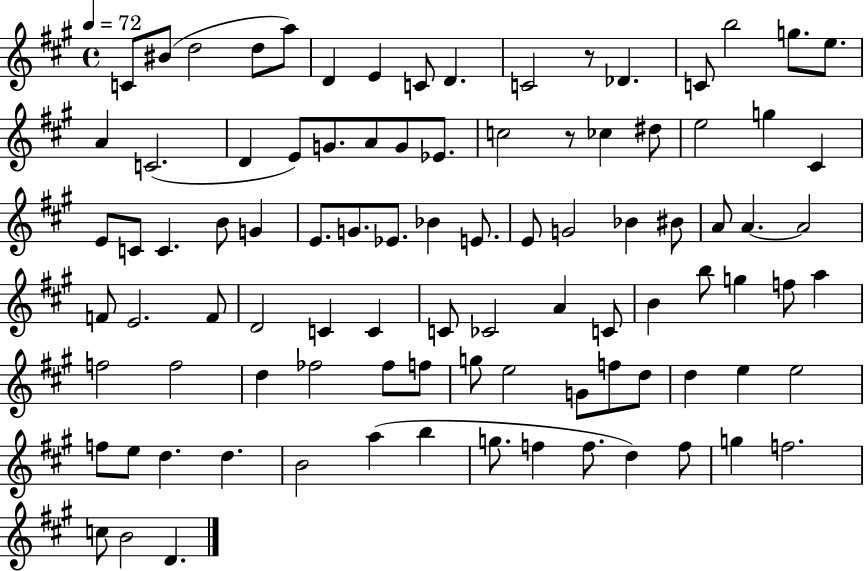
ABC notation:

X:1
T:
M:C
L:1/8
Q:1/4=72
K:A
=C (^B d4 d a) | D2 E2 =C D3 | =C4 z _D3 | =C b4 =g3/2 e3/2 |
A2 (=C6 | D2 E) =G3/2 A =G _E3/2 | =c4 z _c2 ^d | e4 =g2 C2 |
E =C =C3 B =G2 | E3/2 =G3/2 _E3/2 _B2 =E3/2 | E =G4 _B2 ^B | A A3- A4 |
=F E6 =F | D4 =C2 =C2 | =C _C4 A2 =C | B2 b =g2 =f a2 |
=f4 =f4 | d2 _f4 _f =f | =g e4 =G =f d | d2 e2 e4 |
=f e d3 d3 | B4 (a2 b2 | =g3/2 =f2 =f3/2 d2) =f | =g2 =f6 |
=c B4 D3 |]